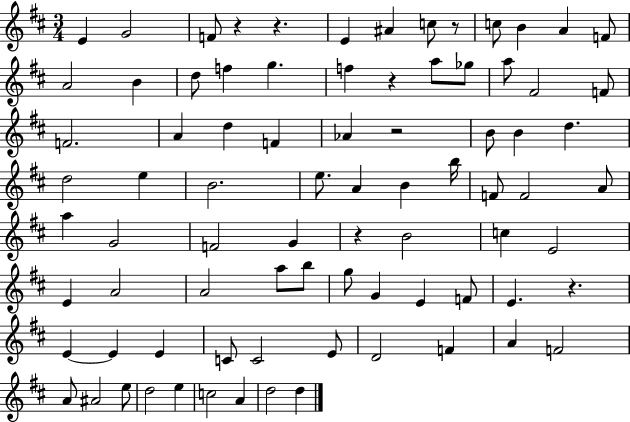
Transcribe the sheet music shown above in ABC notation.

X:1
T:
M:3/4
L:1/8
K:D
E2 G4 | =F z2 z3 | E2 ^A2 =c z | =c B2 A2 =F |
A4 B2 | d =f2 g3 | =f2 z2 a _g | a F4 =F |
=F6 | A2 d2 =F2 | _A2 z4 | B B2 d3 |
d4 e2 | B6 | e3/2 A2 B2 b/2 | =F =F4 A |
a2 G4 | =F4 G2 | z2 B4 | =c2 E4 |
E2 A4 | A4 a b | g G2 E2 =F | E3 z3 |
E2- E2 E2 | =C =C4 E | D4 =F2 | A2 =F4 |
A ^A4 e | d4 e2 | =c4 A2 | d4 d2 |]